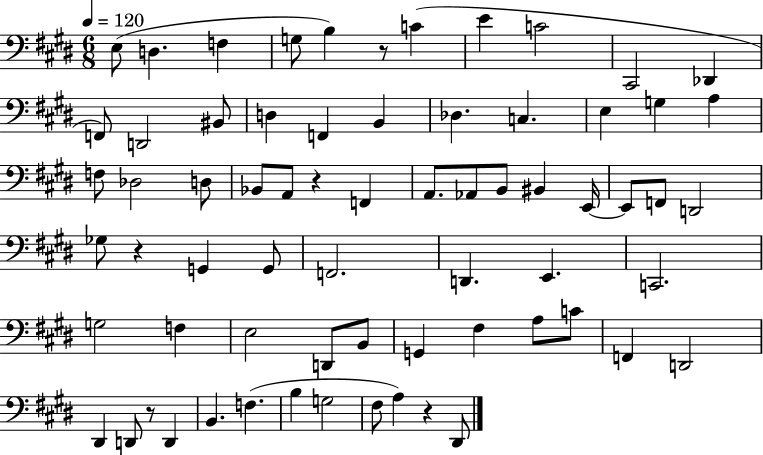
E3/e D3/q. F3/q G3/e B3/q R/e C4/q E4/q C4/h C#2/h Db2/q F2/e D2/h B#2/e D3/q F2/q B2/q Db3/q. C3/q. E3/q G3/q A3/q F3/e Db3/h D3/e Bb2/e A2/e R/q F2/q A2/e. Ab2/e B2/e B#2/q E2/s E2/e F2/e D2/h Gb3/e R/q G2/q G2/e F2/h. D2/q. E2/q. C2/h. G3/h F3/q E3/h D2/e B2/e G2/q F#3/q A3/e C4/e F2/q D2/h D#2/q D2/e R/e D2/q B2/q. F3/q. B3/q G3/h F#3/e A3/q R/q D#2/e